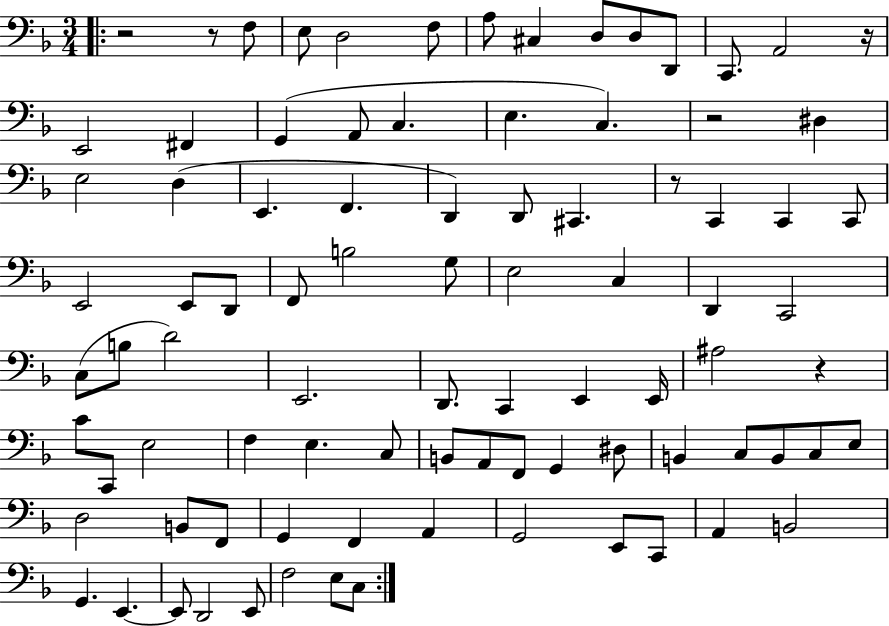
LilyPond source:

{
  \clef bass
  \numericTimeSignature
  \time 3/4
  \key f \major
  \repeat volta 2 { \bar ".|:" r2 r8 f8 | e8 d2 f8 | a8 cis4 d8 d8 d,8 | c,8. a,2 r16 | \break e,2 fis,4 | g,4( a,8 c4. | e4. c4.) | r2 dis4 | \break e2 d4( | e,4. f,4. | d,4) d,8 cis,4. | r8 c,4 c,4 c,8 | \break e,2 e,8 d,8 | f,8 b2 g8 | e2 c4 | d,4 c,2 | \break c8( b8 d'2) | e,2. | d,8. c,4 e,4 e,16 | ais2 r4 | \break c'8 c,8 e2 | f4 e4. c8 | b,8 a,8 f,8 g,4 dis8 | b,4 c8 b,8 c8 e8 | \break d2 b,8 f,8 | g,4 f,4 a,4 | g,2 e,8 c,8 | a,4 b,2 | \break g,4. e,4.~ | e,8 d,2 e,8 | f2 e8 c8 | }
}